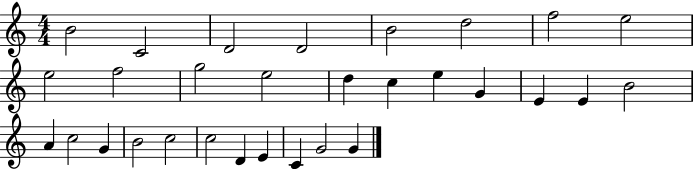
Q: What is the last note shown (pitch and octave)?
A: G4